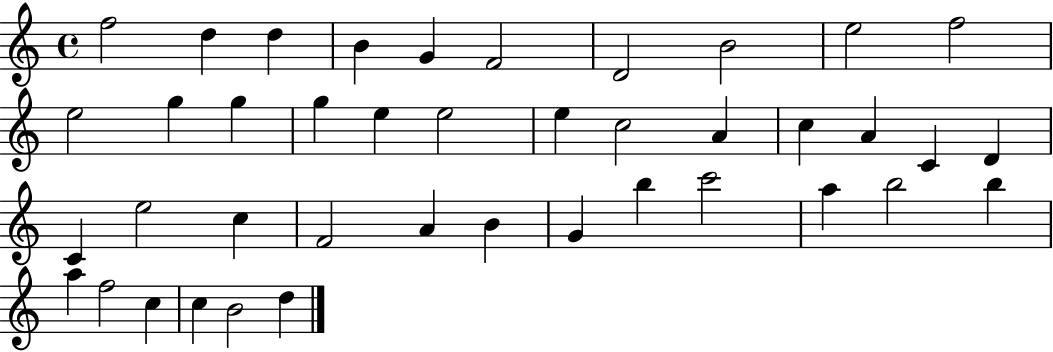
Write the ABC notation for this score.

X:1
T:
M:C
L:1/8
K:C
f4 d2 d2 | B2 G2 F4 | D4 B4 | e4 f4 |
e4 g2 g2 | g2 e2 e4 | e2 c4 A2 | c2 A2 C2 D2 |
C2 e4 c2 | F4 A2 B2 | G2 b2 c'4 | a2 b4 b2 |
a2 f4 c2 | c2 B4 d2 |]